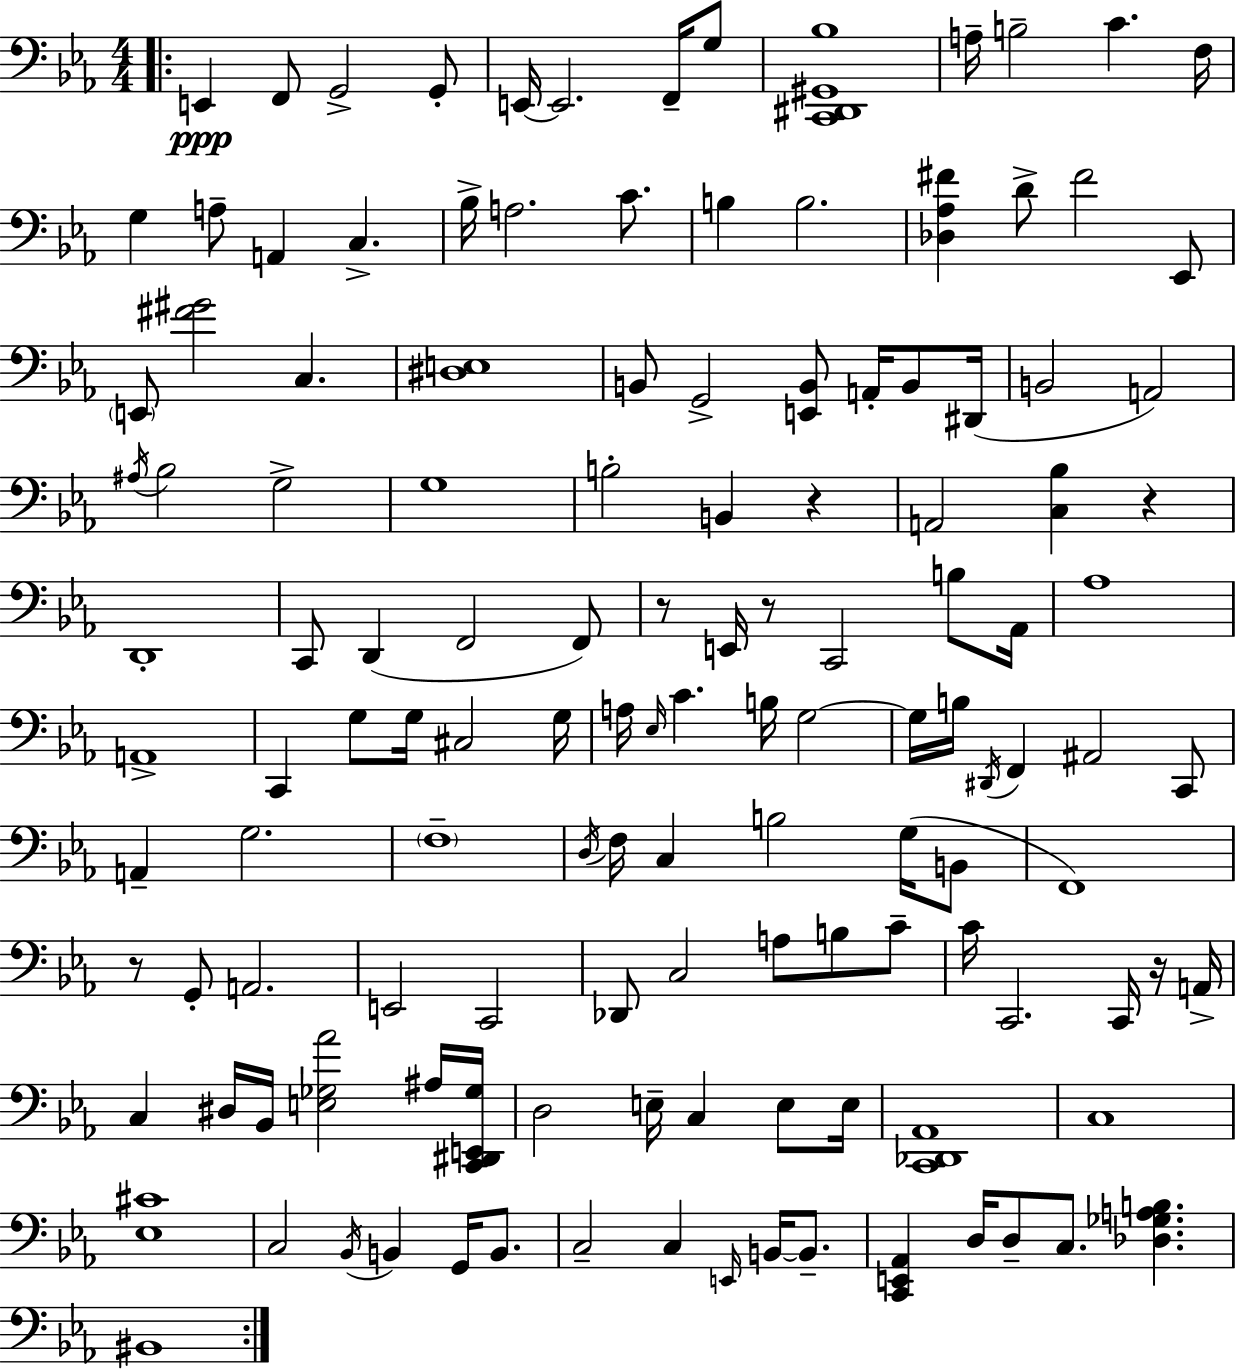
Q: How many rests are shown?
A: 6